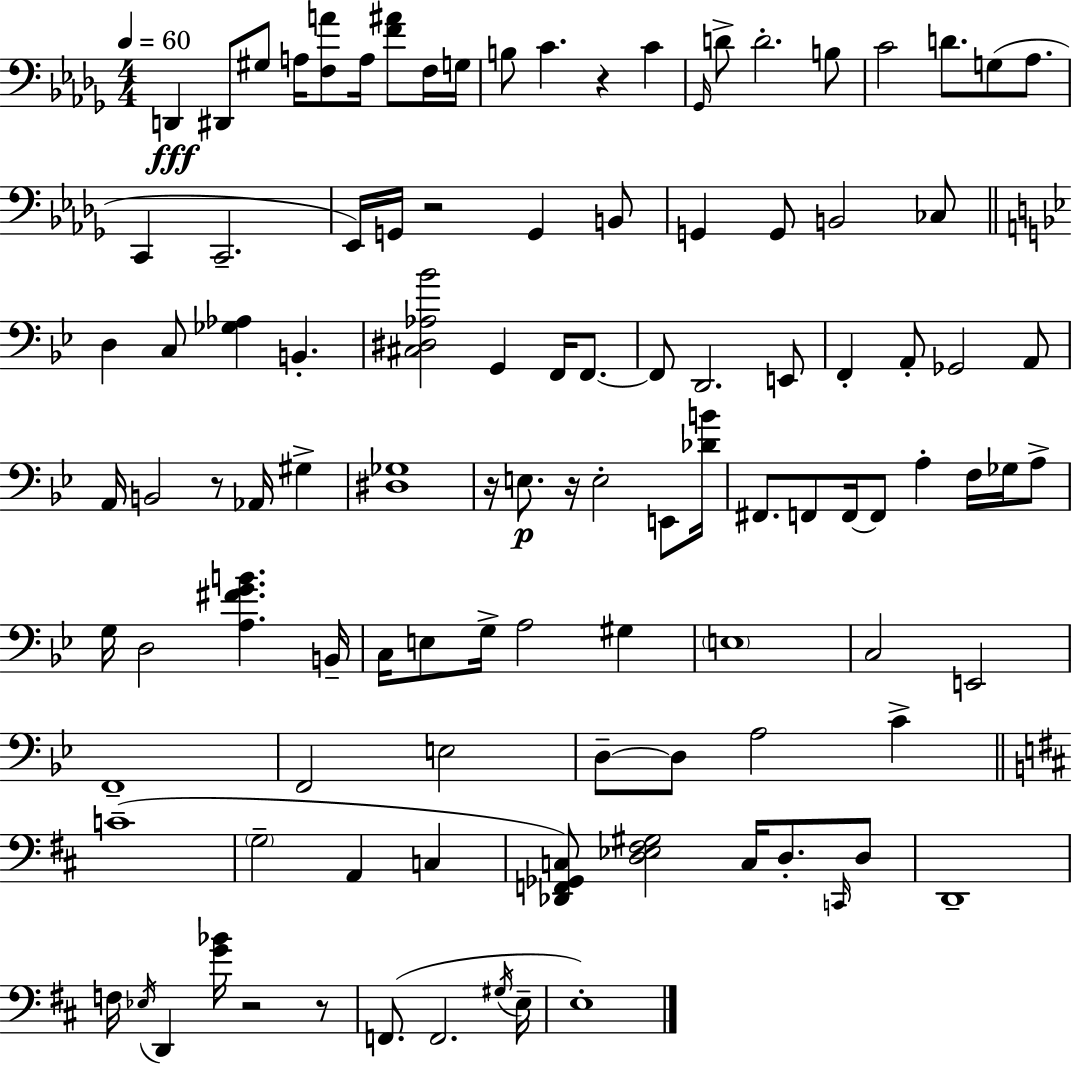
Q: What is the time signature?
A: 4/4